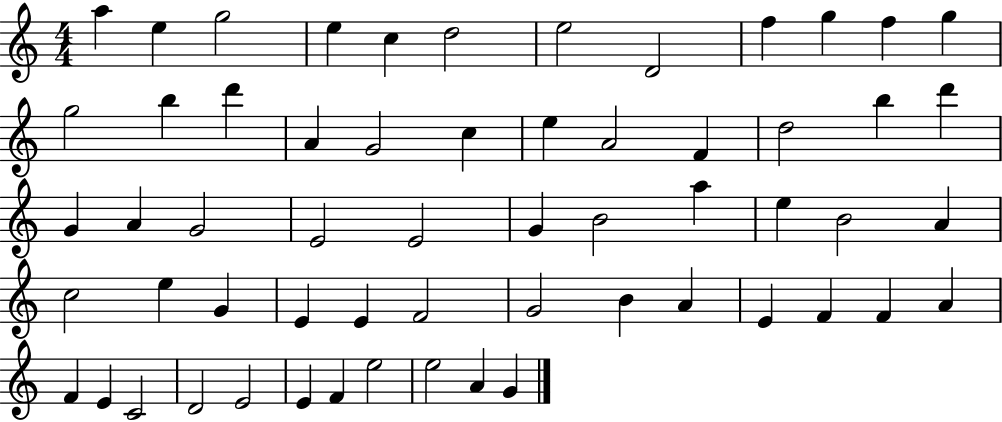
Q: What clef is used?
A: treble